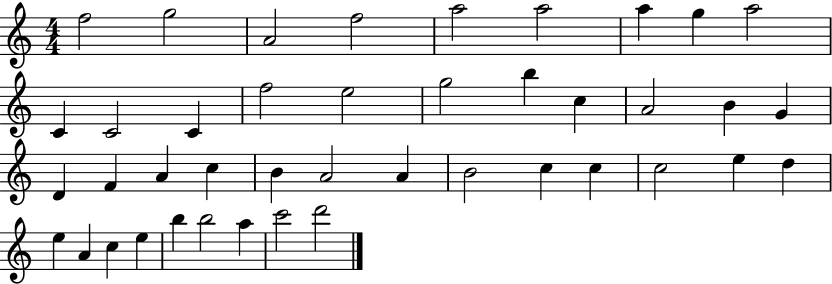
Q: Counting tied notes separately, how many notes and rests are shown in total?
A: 42